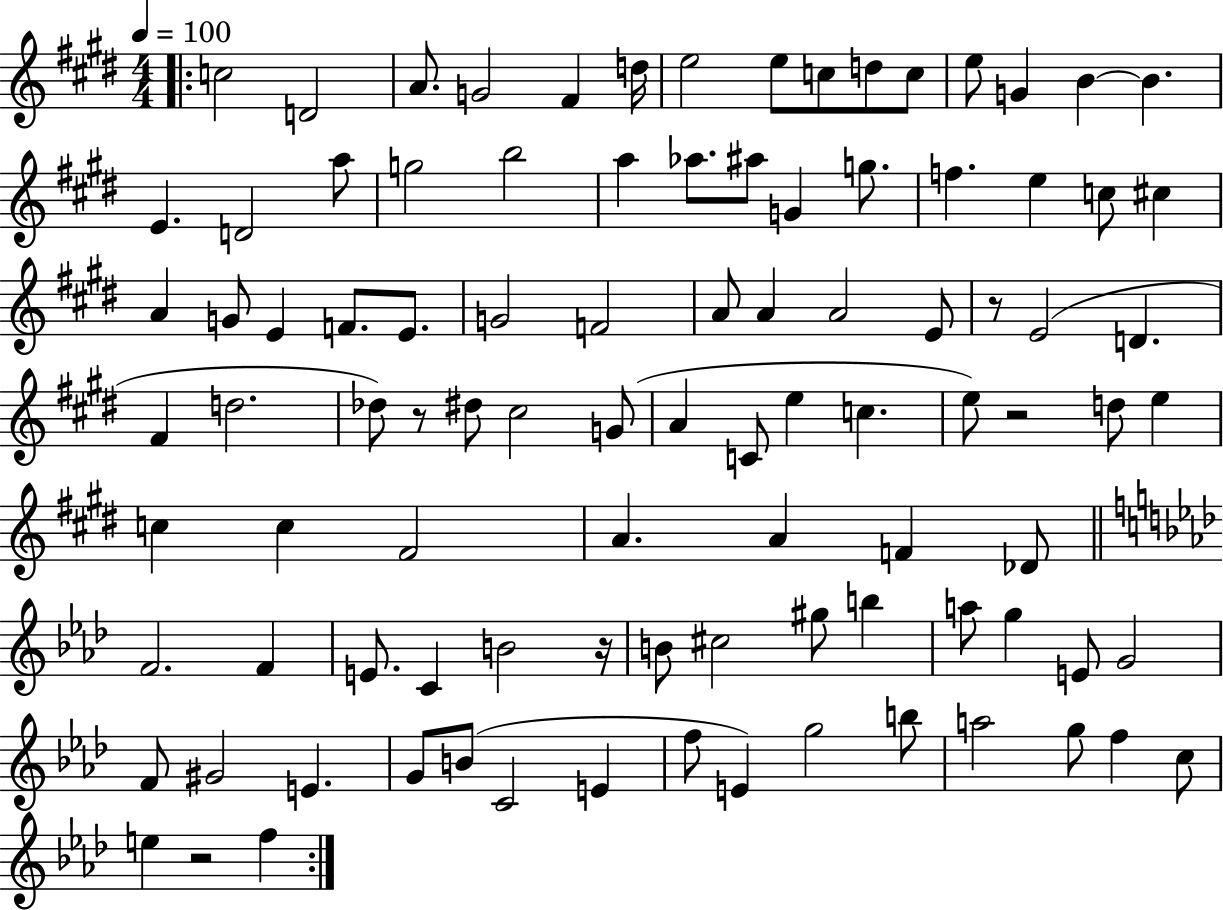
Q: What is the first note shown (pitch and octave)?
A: C5